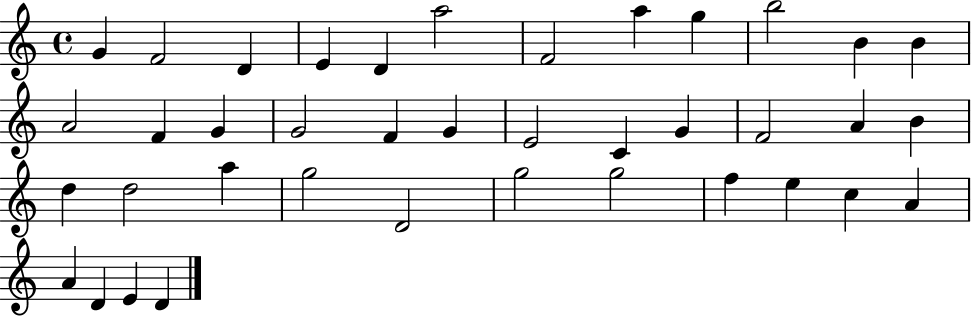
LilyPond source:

{
  \clef treble
  \time 4/4
  \defaultTimeSignature
  \key c \major
  g'4 f'2 d'4 | e'4 d'4 a''2 | f'2 a''4 g''4 | b''2 b'4 b'4 | \break a'2 f'4 g'4 | g'2 f'4 g'4 | e'2 c'4 g'4 | f'2 a'4 b'4 | \break d''4 d''2 a''4 | g''2 d'2 | g''2 g''2 | f''4 e''4 c''4 a'4 | \break a'4 d'4 e'4 d'4 | \bar "|."
}